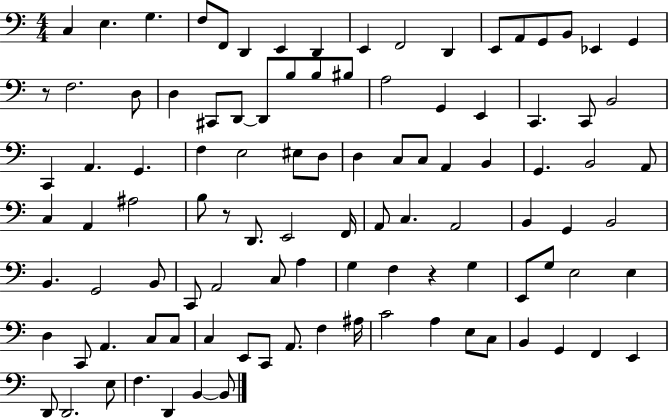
X:1
T:
M:4/4
L:1/8
K:C clef=bass
C,2 E,3 G,3 | F, F,, D,,2 E,,2 D,,2 | E,,2 F,,4 D,,2 | E,, A,, G,, B,, _E,,2 G,,2 |
z F,6 D, | D,2 ^C,, D,,- D,, B, B, ^B, | A,4 G,,2 E,,2 | C,,3 C,, B,,4 |
C,,2 A,,3 G,,3 | F,2 E,4 ^E, D, | D,2 C, C, A,,2 B,,2 | G,,3 B,,4 A,, |
C,2 A,,2 ^A,4 | B, z D,,3/2 E,,4 F,,/2 | A,, C,3 A,,4 | B,,2 G,,2 B,,4 |
B,,3 G,,4 B,, | C,, A,,4 C, A,2 | G,2 F,2 z2 G,2 | E,, G, E,4 E,2 |
D,2 C,, A,,3 C, C, | C,2 E,, C,, A,,3/2 F,2 ^A,/2 | C4 A,2 E, C, | B,,2 G,,2 F,,2 E,,2 |
D,, D,,6 E, | F,3 D,,2 B,,2- B,, |]